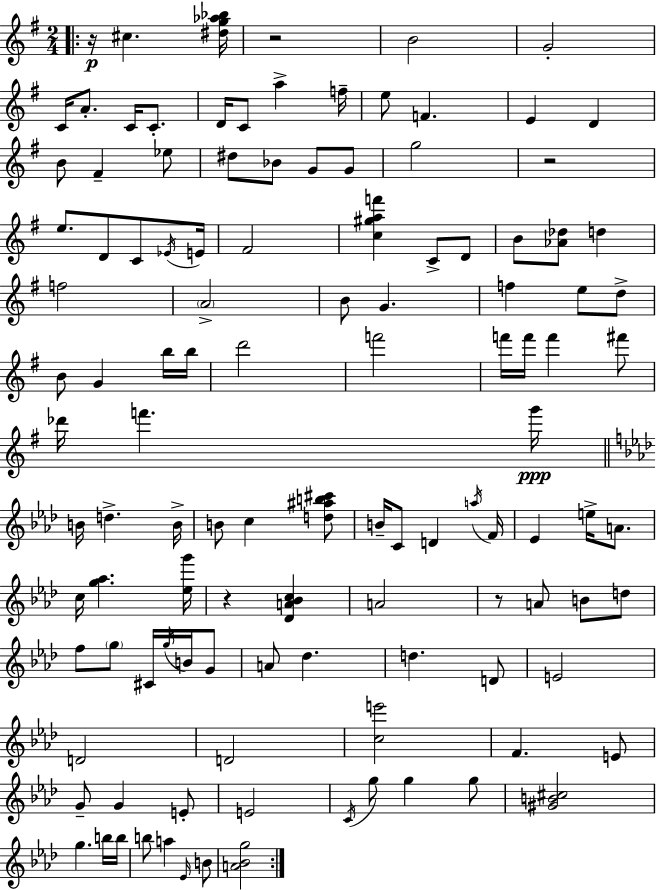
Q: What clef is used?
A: treble